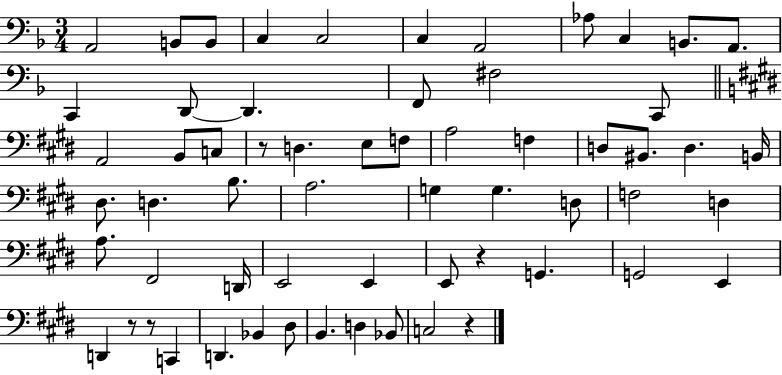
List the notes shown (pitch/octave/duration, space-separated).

A2/h B2/e B2/e C3/q C3/h C3/q A2/h Ab3/e C3/q B2/e. A2/e. C2/q D2/e D2/q. F2/e F#3/h C2/e A2/h B2/e C3/e R/e D3/q. E3/e F3/e A3/h F3/q D3/e B#2/e. D3/q. B2/s D#3/e. D3/q. B3/e. A3/h. G3/q G3/q. D3/e F3/h D3/q A3/e. F#2/h D2/s E2/h E2/q E2/e R/q G2/q. G2/h E2/q D2/q R/e R/e C2/q D2/q. Bb2/q D#3/e B2/q. D3/q Bb2/e C3/h R/q